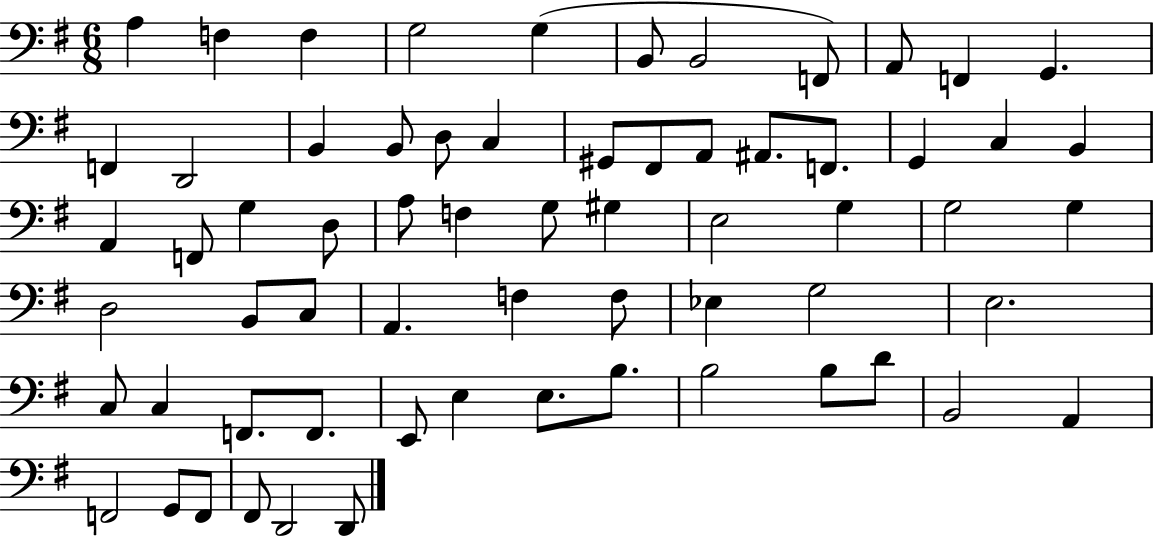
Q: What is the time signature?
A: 6/8